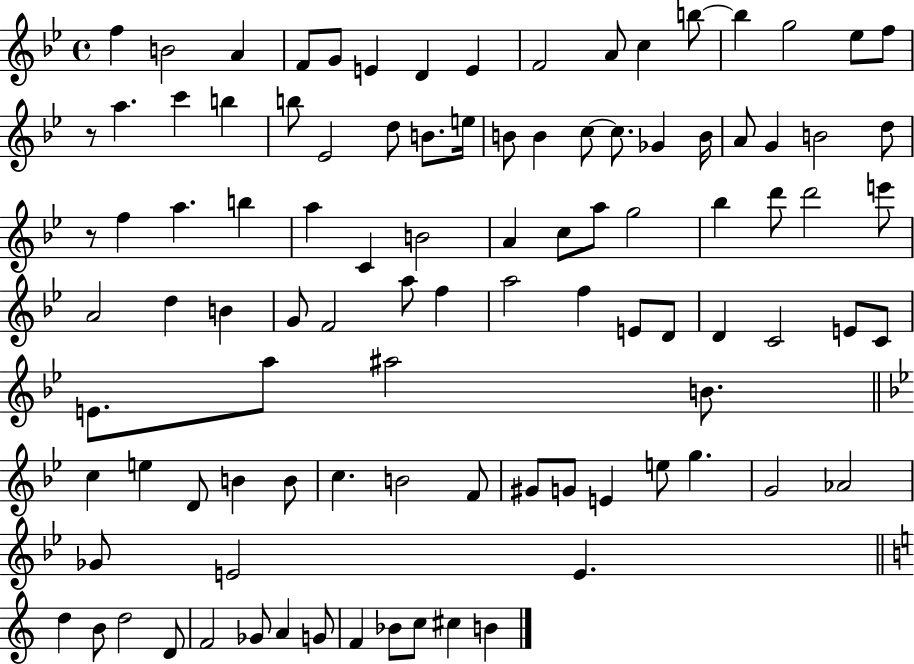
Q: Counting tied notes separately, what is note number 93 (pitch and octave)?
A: G4